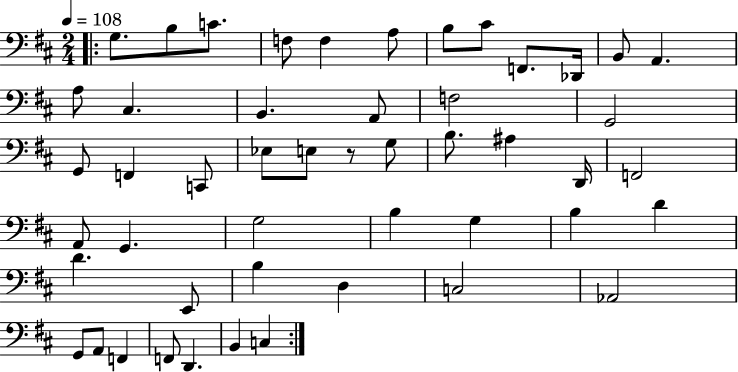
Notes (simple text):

G3/e. B3/e C4/e. F3/e F3/q A3/e B3/e C#4/e F2/e. Db2/s B2/e A2/q. A3/e C#3/q. B2/q. A2/e F3/h G2/h G2/e F2/q C2/e Eb3/e E3/e R/e G3/e B3/e. A#3/q D2/s F2/h A2/e G2/q. G3/h B3/q G3/q B3/q D4/q D4/q. E2/e B3/q D3/q C3/h Ab2/h G2/e A2/e F2/q F2/e D2/q. B2/q C3/q